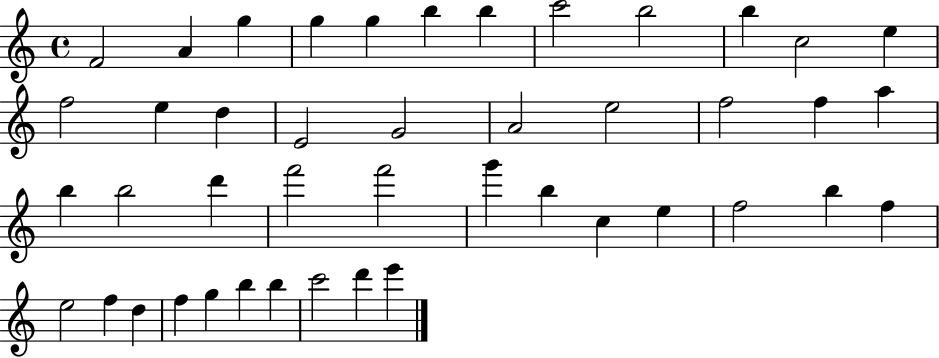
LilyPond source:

{
  \clef treble
  \time 4/4
  \defaultTimeSignature
  \key c \major
  f'2 a'4 g''4 | g''4 g''4 b''4 b''4 | c'''2 b''2 | b''4 c''2 e''4 | \break f''2 e''4 d''4 | e'2 g'2 | a'2 e''2 | f''2 f''4 a''4 | \break b''4 b''2 d'''4 | f'''2 f'''2 | g'''4 b''4 c''4 e''4 | f''2 b''4 f''4 | \break e''2 f''4 d''4 | f''4 g''4 b''4 b''4 | c'''2 d'''4 e'''4 | \bar "|."
}